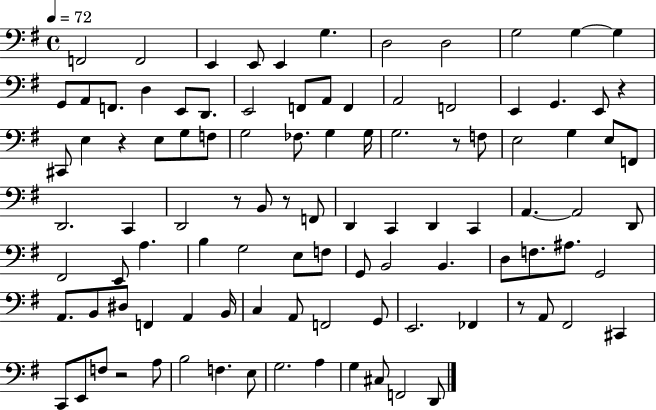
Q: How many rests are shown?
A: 7